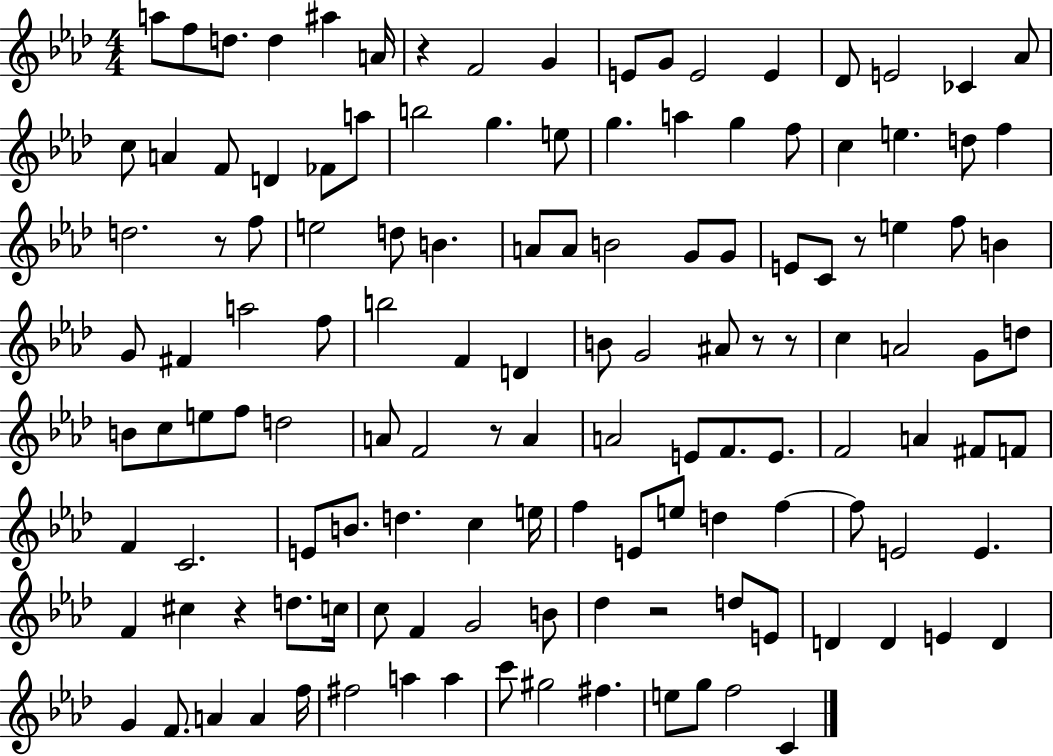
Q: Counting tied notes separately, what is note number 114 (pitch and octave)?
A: F#5